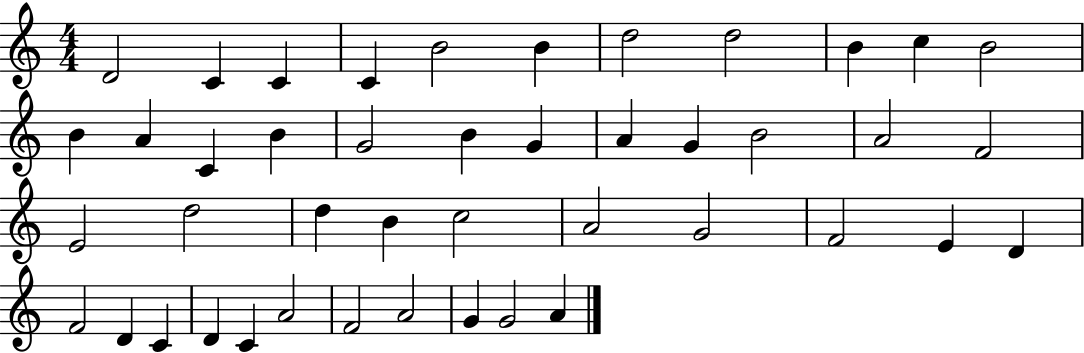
X:1
T:
M:4/4
L:1/8
K:C
D4 C2 C2 | C2 B4 B2 | d4 d4 | B2 c2 B4 |
B2 A2 C2 B2 | G4 B2 G2 | A2 G2 B4 | A4 F4 |
E4 d4 | d2 B2 c4 | A4 G4 | F4 E2 D2 |
F4 D2 C2 | D2 C2 A4 | F4 A4 | G2 G4 A2 |]